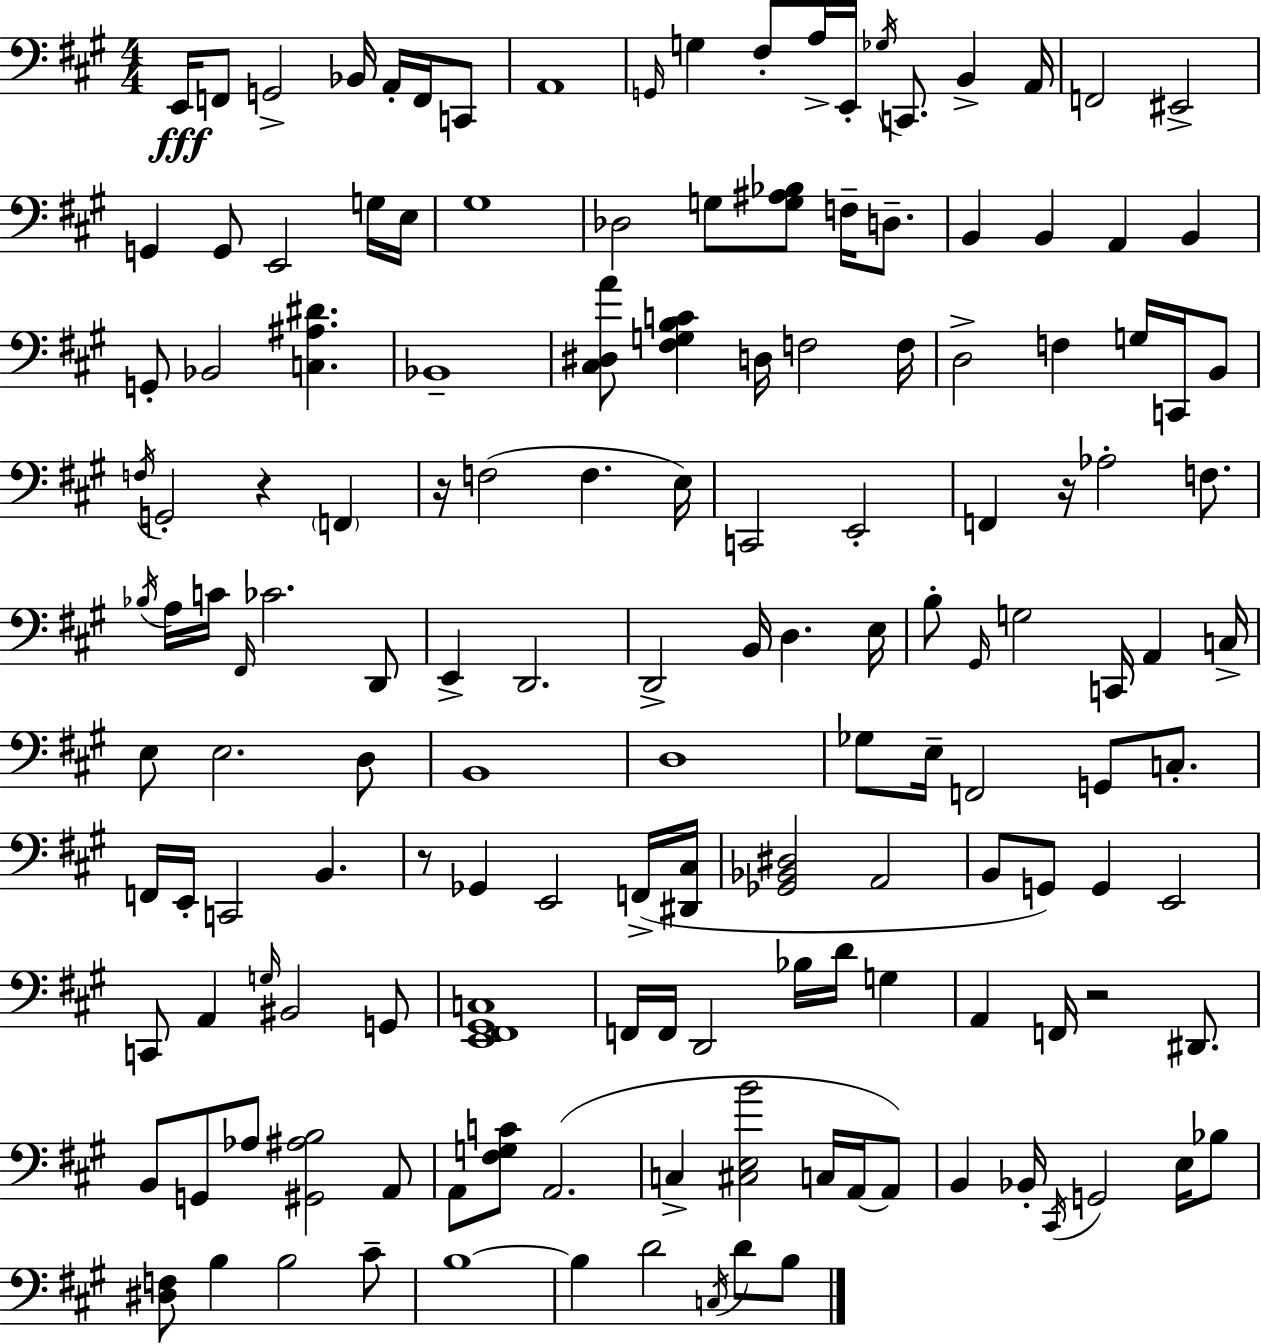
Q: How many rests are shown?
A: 5